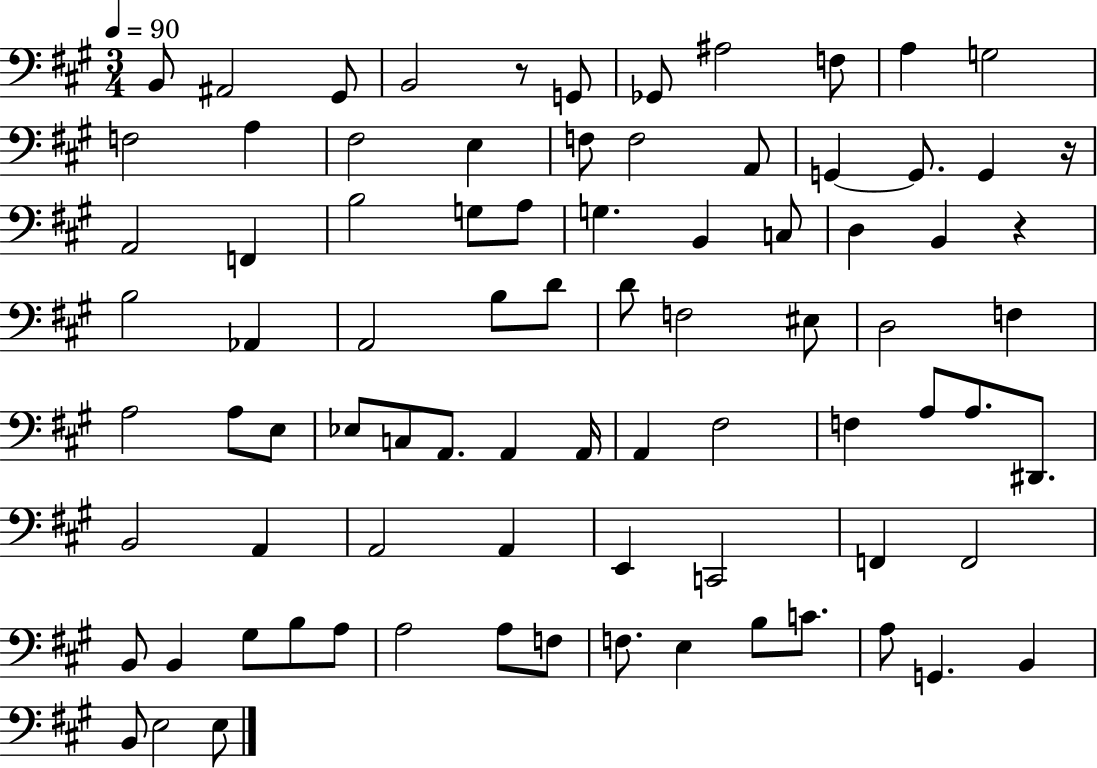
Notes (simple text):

B2/e A#2/h G#2/e B2/h R/e G2/e Gb2/e A#3/h F3/e A3/q G3/h F3/h A3/q F#3/h E3/q F3/e F3/h A2/e G2/q G2/e. G2/q R/s A2/h F2/q B3/h G3/e A3/e G3/q. B2/q C3/e D3/q B2/q R/q B3/h Ab2/q A2/h B3/e D4/e D4/e F3/h E#3/e D3/h F3/q A3/h A3/e E3/e Eb3/e C3/e A2/e. A2/q A2/s A2/q F#3/h F3/q A3/e A3/e. D#2/e. B2/h A2/q A2/h A2/q E2/q C2/h F2/q F2/h B2/e B2/q G#3/e B3/e A3/e A3/h A3/e F3/e F3/e. E3/q B3/e C4/e. A3/e G2/q. B2/q B2/e E3/h E3/e